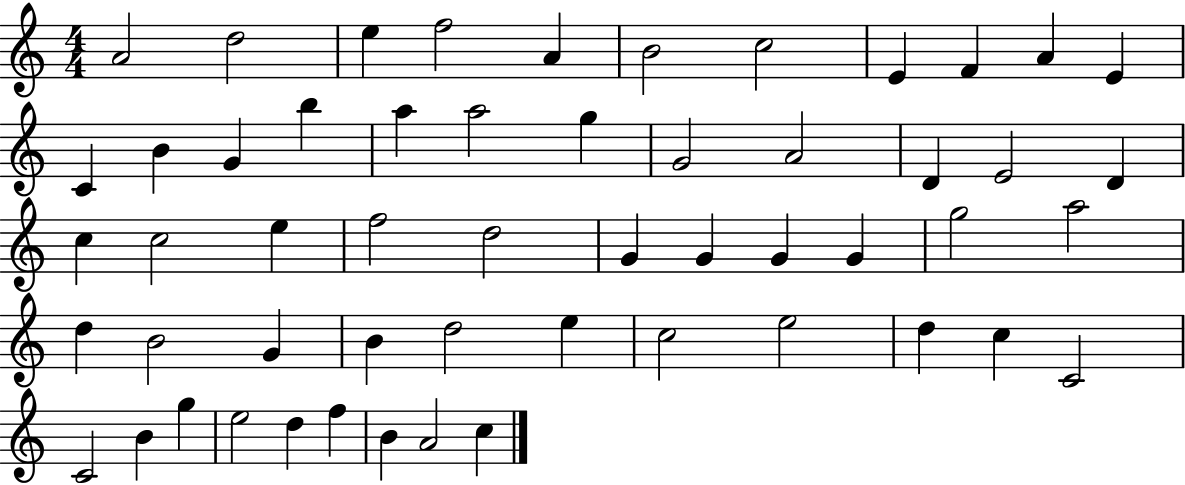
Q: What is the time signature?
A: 4/4